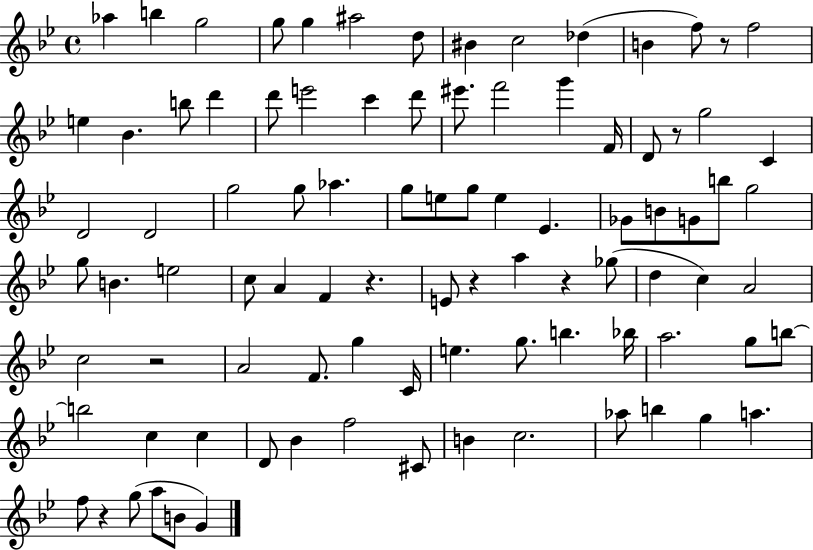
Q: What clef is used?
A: treble